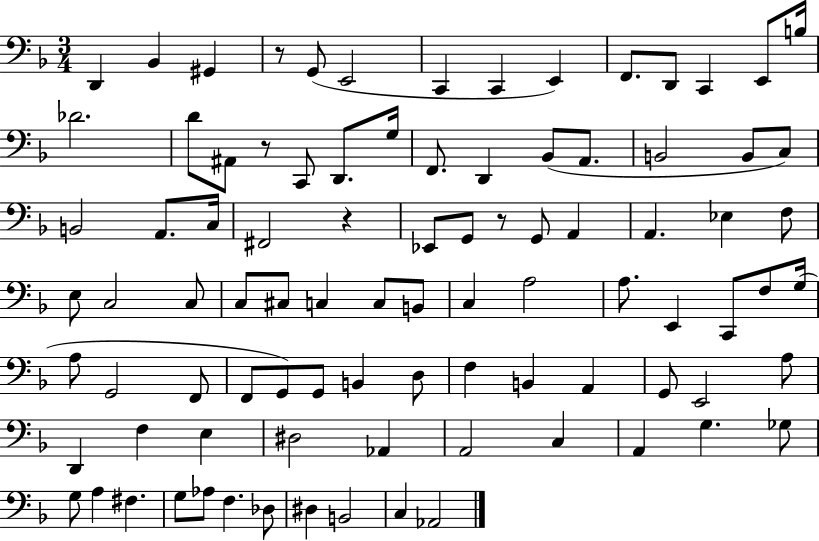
X:1
T:
M:3/4
L:1/8
K:F clef=bass
D,,2 B,,2 ^G,,2 | z (G,, E,,4 | C,,2 C,,2 E,,2) | F,,3/2 D,, C,,2 E,, =B,/2 |
_D6 | D ^A,, z C,, D,,3/2 G,/2 | F,,3/2 D,,2 (B,, A,,3/2 | =B,,4 =B,, C,) |
=B,,4 A,,3/2 C,/2 | ^F,,4 z2 | _E,, G,, z G,, A,,2 | A,,3 _E,2 F, |
E, C,4 C, | C, ^C, =C,2 =C, =B,, | C,2 A,4 | A,3/2 E,,2 C,, F, (G,/2 |
A, G,,4 F,, | F,, G,,) G,, =B,,2 D, | F,2 =B,,2 A,,2 | G,, E,,4 A, |
D,,2 F,2 E,2 | ^D,4 _A,,2 | A,,4 C,2 | A,,2 G,3 _G, |
G, A,2 ^F,3 | G, _A, F,3 _D, | ^D,2 =B,,4 | C,2 _A,,4 |]